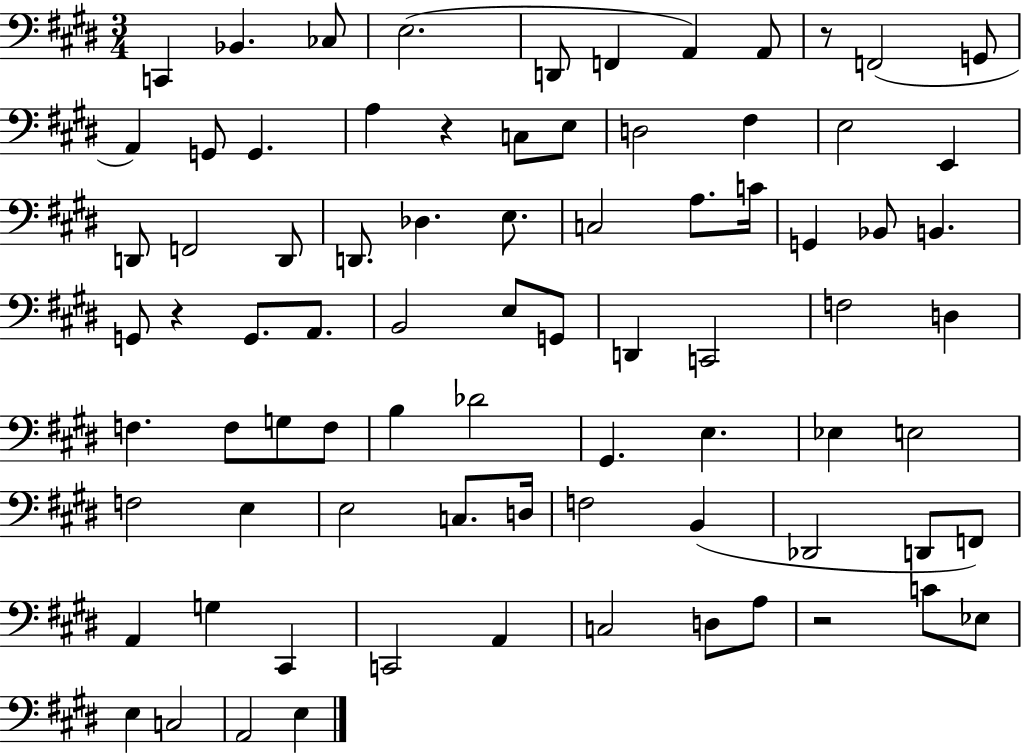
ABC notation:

X:1
T:
M:3/4
L:1/8
K:E clef=bass
=C,,2 _B,,3 _C, | (E,6 | =D,, =F,,2 A,,2) A,, | z (=F,,4 =G,, |
A,,2) =G,, =G,,3 | A,2 z2 =C, E, | =D,4 F,2 | E,4 E,,2 |
=D,, =F,,4 =D,, | =D,,3/2 _D,3 E,3/2 | =C,4 A,3/2 =C/2 | =G,,2 _B,, =B,,3 |
=G,, z2 =G,,3/2 A,,3/2 | B,,4 E, =G,, | =D,,2 =C,,4 | =F,4 =D,2 |
=F,3 =F, =G, =F, | B,2 _D4 | G,,3 E,3 | _E,2 =E,4 |
=F,4 E,2 | E,4 =C,3/2 =D,/2 | =F,4 (B,,2 | _D,,4 =D,, =F,,) |
A,,2 =G,2 C,,2 | =C,,4 A,,2 | =C,4 =D, A, | z4 =C _E, |
E,2 =C,4 | A,,4 E,2 |]